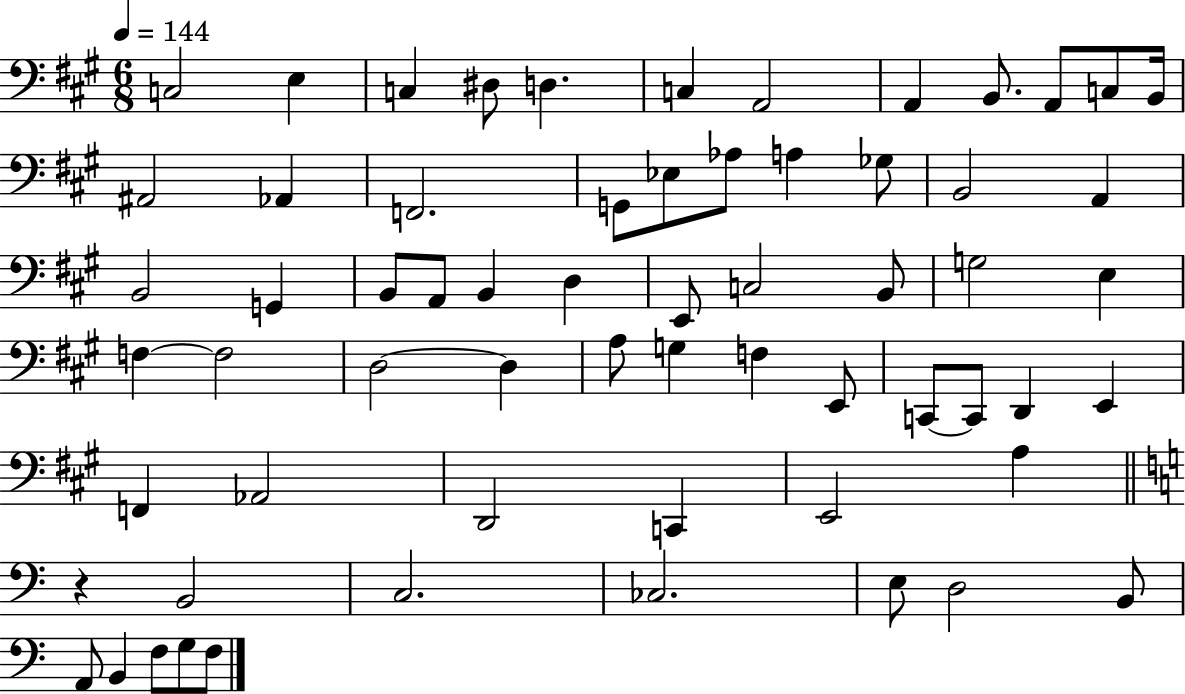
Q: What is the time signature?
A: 6/8